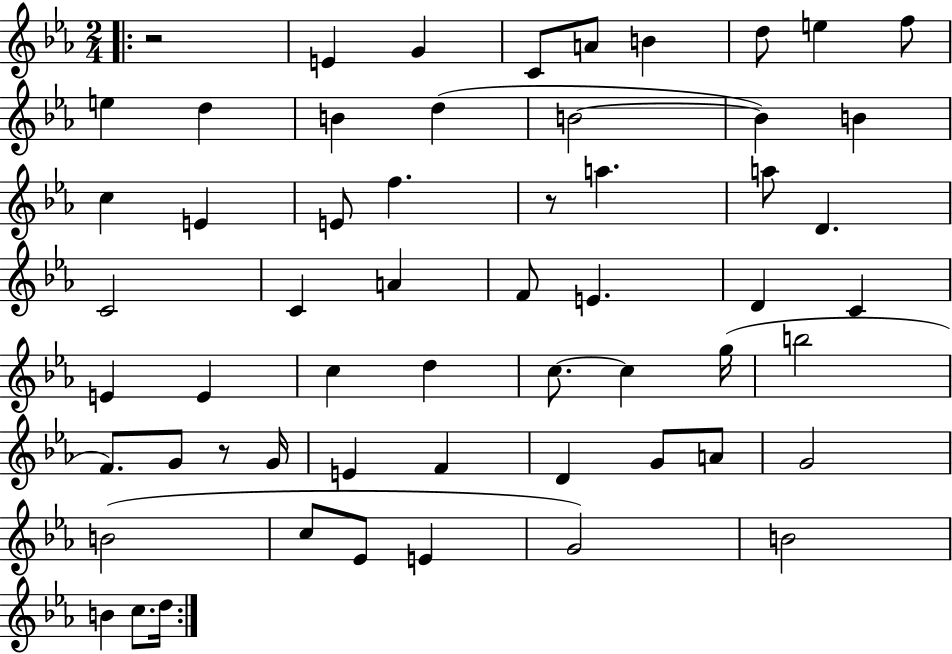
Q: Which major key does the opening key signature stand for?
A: Eb major